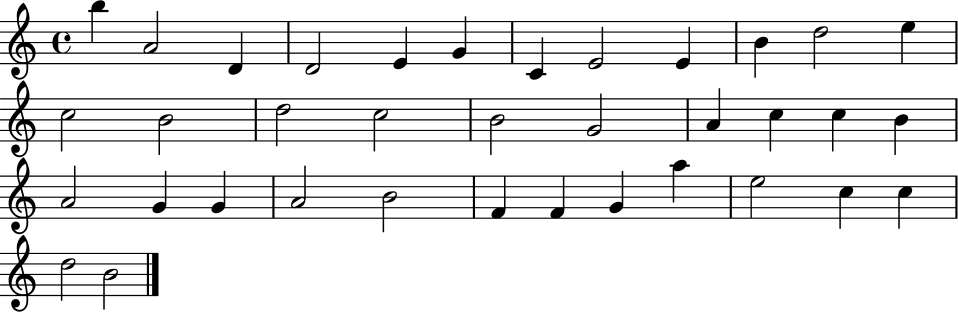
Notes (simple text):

B5/q A4/h D4/q D4/h E4/q G4/q C4/q E4/h E4/q B4/q D5/h E5/q C5/h B4/h D5/h C5/h B4/h G4/h A4/q C5/q C5/q B4/q A4/h G4/q G4/q A4/h B4/h F4/q F4/q G4/q A5/q E5/h C5/q C5/q D5/h B4/h